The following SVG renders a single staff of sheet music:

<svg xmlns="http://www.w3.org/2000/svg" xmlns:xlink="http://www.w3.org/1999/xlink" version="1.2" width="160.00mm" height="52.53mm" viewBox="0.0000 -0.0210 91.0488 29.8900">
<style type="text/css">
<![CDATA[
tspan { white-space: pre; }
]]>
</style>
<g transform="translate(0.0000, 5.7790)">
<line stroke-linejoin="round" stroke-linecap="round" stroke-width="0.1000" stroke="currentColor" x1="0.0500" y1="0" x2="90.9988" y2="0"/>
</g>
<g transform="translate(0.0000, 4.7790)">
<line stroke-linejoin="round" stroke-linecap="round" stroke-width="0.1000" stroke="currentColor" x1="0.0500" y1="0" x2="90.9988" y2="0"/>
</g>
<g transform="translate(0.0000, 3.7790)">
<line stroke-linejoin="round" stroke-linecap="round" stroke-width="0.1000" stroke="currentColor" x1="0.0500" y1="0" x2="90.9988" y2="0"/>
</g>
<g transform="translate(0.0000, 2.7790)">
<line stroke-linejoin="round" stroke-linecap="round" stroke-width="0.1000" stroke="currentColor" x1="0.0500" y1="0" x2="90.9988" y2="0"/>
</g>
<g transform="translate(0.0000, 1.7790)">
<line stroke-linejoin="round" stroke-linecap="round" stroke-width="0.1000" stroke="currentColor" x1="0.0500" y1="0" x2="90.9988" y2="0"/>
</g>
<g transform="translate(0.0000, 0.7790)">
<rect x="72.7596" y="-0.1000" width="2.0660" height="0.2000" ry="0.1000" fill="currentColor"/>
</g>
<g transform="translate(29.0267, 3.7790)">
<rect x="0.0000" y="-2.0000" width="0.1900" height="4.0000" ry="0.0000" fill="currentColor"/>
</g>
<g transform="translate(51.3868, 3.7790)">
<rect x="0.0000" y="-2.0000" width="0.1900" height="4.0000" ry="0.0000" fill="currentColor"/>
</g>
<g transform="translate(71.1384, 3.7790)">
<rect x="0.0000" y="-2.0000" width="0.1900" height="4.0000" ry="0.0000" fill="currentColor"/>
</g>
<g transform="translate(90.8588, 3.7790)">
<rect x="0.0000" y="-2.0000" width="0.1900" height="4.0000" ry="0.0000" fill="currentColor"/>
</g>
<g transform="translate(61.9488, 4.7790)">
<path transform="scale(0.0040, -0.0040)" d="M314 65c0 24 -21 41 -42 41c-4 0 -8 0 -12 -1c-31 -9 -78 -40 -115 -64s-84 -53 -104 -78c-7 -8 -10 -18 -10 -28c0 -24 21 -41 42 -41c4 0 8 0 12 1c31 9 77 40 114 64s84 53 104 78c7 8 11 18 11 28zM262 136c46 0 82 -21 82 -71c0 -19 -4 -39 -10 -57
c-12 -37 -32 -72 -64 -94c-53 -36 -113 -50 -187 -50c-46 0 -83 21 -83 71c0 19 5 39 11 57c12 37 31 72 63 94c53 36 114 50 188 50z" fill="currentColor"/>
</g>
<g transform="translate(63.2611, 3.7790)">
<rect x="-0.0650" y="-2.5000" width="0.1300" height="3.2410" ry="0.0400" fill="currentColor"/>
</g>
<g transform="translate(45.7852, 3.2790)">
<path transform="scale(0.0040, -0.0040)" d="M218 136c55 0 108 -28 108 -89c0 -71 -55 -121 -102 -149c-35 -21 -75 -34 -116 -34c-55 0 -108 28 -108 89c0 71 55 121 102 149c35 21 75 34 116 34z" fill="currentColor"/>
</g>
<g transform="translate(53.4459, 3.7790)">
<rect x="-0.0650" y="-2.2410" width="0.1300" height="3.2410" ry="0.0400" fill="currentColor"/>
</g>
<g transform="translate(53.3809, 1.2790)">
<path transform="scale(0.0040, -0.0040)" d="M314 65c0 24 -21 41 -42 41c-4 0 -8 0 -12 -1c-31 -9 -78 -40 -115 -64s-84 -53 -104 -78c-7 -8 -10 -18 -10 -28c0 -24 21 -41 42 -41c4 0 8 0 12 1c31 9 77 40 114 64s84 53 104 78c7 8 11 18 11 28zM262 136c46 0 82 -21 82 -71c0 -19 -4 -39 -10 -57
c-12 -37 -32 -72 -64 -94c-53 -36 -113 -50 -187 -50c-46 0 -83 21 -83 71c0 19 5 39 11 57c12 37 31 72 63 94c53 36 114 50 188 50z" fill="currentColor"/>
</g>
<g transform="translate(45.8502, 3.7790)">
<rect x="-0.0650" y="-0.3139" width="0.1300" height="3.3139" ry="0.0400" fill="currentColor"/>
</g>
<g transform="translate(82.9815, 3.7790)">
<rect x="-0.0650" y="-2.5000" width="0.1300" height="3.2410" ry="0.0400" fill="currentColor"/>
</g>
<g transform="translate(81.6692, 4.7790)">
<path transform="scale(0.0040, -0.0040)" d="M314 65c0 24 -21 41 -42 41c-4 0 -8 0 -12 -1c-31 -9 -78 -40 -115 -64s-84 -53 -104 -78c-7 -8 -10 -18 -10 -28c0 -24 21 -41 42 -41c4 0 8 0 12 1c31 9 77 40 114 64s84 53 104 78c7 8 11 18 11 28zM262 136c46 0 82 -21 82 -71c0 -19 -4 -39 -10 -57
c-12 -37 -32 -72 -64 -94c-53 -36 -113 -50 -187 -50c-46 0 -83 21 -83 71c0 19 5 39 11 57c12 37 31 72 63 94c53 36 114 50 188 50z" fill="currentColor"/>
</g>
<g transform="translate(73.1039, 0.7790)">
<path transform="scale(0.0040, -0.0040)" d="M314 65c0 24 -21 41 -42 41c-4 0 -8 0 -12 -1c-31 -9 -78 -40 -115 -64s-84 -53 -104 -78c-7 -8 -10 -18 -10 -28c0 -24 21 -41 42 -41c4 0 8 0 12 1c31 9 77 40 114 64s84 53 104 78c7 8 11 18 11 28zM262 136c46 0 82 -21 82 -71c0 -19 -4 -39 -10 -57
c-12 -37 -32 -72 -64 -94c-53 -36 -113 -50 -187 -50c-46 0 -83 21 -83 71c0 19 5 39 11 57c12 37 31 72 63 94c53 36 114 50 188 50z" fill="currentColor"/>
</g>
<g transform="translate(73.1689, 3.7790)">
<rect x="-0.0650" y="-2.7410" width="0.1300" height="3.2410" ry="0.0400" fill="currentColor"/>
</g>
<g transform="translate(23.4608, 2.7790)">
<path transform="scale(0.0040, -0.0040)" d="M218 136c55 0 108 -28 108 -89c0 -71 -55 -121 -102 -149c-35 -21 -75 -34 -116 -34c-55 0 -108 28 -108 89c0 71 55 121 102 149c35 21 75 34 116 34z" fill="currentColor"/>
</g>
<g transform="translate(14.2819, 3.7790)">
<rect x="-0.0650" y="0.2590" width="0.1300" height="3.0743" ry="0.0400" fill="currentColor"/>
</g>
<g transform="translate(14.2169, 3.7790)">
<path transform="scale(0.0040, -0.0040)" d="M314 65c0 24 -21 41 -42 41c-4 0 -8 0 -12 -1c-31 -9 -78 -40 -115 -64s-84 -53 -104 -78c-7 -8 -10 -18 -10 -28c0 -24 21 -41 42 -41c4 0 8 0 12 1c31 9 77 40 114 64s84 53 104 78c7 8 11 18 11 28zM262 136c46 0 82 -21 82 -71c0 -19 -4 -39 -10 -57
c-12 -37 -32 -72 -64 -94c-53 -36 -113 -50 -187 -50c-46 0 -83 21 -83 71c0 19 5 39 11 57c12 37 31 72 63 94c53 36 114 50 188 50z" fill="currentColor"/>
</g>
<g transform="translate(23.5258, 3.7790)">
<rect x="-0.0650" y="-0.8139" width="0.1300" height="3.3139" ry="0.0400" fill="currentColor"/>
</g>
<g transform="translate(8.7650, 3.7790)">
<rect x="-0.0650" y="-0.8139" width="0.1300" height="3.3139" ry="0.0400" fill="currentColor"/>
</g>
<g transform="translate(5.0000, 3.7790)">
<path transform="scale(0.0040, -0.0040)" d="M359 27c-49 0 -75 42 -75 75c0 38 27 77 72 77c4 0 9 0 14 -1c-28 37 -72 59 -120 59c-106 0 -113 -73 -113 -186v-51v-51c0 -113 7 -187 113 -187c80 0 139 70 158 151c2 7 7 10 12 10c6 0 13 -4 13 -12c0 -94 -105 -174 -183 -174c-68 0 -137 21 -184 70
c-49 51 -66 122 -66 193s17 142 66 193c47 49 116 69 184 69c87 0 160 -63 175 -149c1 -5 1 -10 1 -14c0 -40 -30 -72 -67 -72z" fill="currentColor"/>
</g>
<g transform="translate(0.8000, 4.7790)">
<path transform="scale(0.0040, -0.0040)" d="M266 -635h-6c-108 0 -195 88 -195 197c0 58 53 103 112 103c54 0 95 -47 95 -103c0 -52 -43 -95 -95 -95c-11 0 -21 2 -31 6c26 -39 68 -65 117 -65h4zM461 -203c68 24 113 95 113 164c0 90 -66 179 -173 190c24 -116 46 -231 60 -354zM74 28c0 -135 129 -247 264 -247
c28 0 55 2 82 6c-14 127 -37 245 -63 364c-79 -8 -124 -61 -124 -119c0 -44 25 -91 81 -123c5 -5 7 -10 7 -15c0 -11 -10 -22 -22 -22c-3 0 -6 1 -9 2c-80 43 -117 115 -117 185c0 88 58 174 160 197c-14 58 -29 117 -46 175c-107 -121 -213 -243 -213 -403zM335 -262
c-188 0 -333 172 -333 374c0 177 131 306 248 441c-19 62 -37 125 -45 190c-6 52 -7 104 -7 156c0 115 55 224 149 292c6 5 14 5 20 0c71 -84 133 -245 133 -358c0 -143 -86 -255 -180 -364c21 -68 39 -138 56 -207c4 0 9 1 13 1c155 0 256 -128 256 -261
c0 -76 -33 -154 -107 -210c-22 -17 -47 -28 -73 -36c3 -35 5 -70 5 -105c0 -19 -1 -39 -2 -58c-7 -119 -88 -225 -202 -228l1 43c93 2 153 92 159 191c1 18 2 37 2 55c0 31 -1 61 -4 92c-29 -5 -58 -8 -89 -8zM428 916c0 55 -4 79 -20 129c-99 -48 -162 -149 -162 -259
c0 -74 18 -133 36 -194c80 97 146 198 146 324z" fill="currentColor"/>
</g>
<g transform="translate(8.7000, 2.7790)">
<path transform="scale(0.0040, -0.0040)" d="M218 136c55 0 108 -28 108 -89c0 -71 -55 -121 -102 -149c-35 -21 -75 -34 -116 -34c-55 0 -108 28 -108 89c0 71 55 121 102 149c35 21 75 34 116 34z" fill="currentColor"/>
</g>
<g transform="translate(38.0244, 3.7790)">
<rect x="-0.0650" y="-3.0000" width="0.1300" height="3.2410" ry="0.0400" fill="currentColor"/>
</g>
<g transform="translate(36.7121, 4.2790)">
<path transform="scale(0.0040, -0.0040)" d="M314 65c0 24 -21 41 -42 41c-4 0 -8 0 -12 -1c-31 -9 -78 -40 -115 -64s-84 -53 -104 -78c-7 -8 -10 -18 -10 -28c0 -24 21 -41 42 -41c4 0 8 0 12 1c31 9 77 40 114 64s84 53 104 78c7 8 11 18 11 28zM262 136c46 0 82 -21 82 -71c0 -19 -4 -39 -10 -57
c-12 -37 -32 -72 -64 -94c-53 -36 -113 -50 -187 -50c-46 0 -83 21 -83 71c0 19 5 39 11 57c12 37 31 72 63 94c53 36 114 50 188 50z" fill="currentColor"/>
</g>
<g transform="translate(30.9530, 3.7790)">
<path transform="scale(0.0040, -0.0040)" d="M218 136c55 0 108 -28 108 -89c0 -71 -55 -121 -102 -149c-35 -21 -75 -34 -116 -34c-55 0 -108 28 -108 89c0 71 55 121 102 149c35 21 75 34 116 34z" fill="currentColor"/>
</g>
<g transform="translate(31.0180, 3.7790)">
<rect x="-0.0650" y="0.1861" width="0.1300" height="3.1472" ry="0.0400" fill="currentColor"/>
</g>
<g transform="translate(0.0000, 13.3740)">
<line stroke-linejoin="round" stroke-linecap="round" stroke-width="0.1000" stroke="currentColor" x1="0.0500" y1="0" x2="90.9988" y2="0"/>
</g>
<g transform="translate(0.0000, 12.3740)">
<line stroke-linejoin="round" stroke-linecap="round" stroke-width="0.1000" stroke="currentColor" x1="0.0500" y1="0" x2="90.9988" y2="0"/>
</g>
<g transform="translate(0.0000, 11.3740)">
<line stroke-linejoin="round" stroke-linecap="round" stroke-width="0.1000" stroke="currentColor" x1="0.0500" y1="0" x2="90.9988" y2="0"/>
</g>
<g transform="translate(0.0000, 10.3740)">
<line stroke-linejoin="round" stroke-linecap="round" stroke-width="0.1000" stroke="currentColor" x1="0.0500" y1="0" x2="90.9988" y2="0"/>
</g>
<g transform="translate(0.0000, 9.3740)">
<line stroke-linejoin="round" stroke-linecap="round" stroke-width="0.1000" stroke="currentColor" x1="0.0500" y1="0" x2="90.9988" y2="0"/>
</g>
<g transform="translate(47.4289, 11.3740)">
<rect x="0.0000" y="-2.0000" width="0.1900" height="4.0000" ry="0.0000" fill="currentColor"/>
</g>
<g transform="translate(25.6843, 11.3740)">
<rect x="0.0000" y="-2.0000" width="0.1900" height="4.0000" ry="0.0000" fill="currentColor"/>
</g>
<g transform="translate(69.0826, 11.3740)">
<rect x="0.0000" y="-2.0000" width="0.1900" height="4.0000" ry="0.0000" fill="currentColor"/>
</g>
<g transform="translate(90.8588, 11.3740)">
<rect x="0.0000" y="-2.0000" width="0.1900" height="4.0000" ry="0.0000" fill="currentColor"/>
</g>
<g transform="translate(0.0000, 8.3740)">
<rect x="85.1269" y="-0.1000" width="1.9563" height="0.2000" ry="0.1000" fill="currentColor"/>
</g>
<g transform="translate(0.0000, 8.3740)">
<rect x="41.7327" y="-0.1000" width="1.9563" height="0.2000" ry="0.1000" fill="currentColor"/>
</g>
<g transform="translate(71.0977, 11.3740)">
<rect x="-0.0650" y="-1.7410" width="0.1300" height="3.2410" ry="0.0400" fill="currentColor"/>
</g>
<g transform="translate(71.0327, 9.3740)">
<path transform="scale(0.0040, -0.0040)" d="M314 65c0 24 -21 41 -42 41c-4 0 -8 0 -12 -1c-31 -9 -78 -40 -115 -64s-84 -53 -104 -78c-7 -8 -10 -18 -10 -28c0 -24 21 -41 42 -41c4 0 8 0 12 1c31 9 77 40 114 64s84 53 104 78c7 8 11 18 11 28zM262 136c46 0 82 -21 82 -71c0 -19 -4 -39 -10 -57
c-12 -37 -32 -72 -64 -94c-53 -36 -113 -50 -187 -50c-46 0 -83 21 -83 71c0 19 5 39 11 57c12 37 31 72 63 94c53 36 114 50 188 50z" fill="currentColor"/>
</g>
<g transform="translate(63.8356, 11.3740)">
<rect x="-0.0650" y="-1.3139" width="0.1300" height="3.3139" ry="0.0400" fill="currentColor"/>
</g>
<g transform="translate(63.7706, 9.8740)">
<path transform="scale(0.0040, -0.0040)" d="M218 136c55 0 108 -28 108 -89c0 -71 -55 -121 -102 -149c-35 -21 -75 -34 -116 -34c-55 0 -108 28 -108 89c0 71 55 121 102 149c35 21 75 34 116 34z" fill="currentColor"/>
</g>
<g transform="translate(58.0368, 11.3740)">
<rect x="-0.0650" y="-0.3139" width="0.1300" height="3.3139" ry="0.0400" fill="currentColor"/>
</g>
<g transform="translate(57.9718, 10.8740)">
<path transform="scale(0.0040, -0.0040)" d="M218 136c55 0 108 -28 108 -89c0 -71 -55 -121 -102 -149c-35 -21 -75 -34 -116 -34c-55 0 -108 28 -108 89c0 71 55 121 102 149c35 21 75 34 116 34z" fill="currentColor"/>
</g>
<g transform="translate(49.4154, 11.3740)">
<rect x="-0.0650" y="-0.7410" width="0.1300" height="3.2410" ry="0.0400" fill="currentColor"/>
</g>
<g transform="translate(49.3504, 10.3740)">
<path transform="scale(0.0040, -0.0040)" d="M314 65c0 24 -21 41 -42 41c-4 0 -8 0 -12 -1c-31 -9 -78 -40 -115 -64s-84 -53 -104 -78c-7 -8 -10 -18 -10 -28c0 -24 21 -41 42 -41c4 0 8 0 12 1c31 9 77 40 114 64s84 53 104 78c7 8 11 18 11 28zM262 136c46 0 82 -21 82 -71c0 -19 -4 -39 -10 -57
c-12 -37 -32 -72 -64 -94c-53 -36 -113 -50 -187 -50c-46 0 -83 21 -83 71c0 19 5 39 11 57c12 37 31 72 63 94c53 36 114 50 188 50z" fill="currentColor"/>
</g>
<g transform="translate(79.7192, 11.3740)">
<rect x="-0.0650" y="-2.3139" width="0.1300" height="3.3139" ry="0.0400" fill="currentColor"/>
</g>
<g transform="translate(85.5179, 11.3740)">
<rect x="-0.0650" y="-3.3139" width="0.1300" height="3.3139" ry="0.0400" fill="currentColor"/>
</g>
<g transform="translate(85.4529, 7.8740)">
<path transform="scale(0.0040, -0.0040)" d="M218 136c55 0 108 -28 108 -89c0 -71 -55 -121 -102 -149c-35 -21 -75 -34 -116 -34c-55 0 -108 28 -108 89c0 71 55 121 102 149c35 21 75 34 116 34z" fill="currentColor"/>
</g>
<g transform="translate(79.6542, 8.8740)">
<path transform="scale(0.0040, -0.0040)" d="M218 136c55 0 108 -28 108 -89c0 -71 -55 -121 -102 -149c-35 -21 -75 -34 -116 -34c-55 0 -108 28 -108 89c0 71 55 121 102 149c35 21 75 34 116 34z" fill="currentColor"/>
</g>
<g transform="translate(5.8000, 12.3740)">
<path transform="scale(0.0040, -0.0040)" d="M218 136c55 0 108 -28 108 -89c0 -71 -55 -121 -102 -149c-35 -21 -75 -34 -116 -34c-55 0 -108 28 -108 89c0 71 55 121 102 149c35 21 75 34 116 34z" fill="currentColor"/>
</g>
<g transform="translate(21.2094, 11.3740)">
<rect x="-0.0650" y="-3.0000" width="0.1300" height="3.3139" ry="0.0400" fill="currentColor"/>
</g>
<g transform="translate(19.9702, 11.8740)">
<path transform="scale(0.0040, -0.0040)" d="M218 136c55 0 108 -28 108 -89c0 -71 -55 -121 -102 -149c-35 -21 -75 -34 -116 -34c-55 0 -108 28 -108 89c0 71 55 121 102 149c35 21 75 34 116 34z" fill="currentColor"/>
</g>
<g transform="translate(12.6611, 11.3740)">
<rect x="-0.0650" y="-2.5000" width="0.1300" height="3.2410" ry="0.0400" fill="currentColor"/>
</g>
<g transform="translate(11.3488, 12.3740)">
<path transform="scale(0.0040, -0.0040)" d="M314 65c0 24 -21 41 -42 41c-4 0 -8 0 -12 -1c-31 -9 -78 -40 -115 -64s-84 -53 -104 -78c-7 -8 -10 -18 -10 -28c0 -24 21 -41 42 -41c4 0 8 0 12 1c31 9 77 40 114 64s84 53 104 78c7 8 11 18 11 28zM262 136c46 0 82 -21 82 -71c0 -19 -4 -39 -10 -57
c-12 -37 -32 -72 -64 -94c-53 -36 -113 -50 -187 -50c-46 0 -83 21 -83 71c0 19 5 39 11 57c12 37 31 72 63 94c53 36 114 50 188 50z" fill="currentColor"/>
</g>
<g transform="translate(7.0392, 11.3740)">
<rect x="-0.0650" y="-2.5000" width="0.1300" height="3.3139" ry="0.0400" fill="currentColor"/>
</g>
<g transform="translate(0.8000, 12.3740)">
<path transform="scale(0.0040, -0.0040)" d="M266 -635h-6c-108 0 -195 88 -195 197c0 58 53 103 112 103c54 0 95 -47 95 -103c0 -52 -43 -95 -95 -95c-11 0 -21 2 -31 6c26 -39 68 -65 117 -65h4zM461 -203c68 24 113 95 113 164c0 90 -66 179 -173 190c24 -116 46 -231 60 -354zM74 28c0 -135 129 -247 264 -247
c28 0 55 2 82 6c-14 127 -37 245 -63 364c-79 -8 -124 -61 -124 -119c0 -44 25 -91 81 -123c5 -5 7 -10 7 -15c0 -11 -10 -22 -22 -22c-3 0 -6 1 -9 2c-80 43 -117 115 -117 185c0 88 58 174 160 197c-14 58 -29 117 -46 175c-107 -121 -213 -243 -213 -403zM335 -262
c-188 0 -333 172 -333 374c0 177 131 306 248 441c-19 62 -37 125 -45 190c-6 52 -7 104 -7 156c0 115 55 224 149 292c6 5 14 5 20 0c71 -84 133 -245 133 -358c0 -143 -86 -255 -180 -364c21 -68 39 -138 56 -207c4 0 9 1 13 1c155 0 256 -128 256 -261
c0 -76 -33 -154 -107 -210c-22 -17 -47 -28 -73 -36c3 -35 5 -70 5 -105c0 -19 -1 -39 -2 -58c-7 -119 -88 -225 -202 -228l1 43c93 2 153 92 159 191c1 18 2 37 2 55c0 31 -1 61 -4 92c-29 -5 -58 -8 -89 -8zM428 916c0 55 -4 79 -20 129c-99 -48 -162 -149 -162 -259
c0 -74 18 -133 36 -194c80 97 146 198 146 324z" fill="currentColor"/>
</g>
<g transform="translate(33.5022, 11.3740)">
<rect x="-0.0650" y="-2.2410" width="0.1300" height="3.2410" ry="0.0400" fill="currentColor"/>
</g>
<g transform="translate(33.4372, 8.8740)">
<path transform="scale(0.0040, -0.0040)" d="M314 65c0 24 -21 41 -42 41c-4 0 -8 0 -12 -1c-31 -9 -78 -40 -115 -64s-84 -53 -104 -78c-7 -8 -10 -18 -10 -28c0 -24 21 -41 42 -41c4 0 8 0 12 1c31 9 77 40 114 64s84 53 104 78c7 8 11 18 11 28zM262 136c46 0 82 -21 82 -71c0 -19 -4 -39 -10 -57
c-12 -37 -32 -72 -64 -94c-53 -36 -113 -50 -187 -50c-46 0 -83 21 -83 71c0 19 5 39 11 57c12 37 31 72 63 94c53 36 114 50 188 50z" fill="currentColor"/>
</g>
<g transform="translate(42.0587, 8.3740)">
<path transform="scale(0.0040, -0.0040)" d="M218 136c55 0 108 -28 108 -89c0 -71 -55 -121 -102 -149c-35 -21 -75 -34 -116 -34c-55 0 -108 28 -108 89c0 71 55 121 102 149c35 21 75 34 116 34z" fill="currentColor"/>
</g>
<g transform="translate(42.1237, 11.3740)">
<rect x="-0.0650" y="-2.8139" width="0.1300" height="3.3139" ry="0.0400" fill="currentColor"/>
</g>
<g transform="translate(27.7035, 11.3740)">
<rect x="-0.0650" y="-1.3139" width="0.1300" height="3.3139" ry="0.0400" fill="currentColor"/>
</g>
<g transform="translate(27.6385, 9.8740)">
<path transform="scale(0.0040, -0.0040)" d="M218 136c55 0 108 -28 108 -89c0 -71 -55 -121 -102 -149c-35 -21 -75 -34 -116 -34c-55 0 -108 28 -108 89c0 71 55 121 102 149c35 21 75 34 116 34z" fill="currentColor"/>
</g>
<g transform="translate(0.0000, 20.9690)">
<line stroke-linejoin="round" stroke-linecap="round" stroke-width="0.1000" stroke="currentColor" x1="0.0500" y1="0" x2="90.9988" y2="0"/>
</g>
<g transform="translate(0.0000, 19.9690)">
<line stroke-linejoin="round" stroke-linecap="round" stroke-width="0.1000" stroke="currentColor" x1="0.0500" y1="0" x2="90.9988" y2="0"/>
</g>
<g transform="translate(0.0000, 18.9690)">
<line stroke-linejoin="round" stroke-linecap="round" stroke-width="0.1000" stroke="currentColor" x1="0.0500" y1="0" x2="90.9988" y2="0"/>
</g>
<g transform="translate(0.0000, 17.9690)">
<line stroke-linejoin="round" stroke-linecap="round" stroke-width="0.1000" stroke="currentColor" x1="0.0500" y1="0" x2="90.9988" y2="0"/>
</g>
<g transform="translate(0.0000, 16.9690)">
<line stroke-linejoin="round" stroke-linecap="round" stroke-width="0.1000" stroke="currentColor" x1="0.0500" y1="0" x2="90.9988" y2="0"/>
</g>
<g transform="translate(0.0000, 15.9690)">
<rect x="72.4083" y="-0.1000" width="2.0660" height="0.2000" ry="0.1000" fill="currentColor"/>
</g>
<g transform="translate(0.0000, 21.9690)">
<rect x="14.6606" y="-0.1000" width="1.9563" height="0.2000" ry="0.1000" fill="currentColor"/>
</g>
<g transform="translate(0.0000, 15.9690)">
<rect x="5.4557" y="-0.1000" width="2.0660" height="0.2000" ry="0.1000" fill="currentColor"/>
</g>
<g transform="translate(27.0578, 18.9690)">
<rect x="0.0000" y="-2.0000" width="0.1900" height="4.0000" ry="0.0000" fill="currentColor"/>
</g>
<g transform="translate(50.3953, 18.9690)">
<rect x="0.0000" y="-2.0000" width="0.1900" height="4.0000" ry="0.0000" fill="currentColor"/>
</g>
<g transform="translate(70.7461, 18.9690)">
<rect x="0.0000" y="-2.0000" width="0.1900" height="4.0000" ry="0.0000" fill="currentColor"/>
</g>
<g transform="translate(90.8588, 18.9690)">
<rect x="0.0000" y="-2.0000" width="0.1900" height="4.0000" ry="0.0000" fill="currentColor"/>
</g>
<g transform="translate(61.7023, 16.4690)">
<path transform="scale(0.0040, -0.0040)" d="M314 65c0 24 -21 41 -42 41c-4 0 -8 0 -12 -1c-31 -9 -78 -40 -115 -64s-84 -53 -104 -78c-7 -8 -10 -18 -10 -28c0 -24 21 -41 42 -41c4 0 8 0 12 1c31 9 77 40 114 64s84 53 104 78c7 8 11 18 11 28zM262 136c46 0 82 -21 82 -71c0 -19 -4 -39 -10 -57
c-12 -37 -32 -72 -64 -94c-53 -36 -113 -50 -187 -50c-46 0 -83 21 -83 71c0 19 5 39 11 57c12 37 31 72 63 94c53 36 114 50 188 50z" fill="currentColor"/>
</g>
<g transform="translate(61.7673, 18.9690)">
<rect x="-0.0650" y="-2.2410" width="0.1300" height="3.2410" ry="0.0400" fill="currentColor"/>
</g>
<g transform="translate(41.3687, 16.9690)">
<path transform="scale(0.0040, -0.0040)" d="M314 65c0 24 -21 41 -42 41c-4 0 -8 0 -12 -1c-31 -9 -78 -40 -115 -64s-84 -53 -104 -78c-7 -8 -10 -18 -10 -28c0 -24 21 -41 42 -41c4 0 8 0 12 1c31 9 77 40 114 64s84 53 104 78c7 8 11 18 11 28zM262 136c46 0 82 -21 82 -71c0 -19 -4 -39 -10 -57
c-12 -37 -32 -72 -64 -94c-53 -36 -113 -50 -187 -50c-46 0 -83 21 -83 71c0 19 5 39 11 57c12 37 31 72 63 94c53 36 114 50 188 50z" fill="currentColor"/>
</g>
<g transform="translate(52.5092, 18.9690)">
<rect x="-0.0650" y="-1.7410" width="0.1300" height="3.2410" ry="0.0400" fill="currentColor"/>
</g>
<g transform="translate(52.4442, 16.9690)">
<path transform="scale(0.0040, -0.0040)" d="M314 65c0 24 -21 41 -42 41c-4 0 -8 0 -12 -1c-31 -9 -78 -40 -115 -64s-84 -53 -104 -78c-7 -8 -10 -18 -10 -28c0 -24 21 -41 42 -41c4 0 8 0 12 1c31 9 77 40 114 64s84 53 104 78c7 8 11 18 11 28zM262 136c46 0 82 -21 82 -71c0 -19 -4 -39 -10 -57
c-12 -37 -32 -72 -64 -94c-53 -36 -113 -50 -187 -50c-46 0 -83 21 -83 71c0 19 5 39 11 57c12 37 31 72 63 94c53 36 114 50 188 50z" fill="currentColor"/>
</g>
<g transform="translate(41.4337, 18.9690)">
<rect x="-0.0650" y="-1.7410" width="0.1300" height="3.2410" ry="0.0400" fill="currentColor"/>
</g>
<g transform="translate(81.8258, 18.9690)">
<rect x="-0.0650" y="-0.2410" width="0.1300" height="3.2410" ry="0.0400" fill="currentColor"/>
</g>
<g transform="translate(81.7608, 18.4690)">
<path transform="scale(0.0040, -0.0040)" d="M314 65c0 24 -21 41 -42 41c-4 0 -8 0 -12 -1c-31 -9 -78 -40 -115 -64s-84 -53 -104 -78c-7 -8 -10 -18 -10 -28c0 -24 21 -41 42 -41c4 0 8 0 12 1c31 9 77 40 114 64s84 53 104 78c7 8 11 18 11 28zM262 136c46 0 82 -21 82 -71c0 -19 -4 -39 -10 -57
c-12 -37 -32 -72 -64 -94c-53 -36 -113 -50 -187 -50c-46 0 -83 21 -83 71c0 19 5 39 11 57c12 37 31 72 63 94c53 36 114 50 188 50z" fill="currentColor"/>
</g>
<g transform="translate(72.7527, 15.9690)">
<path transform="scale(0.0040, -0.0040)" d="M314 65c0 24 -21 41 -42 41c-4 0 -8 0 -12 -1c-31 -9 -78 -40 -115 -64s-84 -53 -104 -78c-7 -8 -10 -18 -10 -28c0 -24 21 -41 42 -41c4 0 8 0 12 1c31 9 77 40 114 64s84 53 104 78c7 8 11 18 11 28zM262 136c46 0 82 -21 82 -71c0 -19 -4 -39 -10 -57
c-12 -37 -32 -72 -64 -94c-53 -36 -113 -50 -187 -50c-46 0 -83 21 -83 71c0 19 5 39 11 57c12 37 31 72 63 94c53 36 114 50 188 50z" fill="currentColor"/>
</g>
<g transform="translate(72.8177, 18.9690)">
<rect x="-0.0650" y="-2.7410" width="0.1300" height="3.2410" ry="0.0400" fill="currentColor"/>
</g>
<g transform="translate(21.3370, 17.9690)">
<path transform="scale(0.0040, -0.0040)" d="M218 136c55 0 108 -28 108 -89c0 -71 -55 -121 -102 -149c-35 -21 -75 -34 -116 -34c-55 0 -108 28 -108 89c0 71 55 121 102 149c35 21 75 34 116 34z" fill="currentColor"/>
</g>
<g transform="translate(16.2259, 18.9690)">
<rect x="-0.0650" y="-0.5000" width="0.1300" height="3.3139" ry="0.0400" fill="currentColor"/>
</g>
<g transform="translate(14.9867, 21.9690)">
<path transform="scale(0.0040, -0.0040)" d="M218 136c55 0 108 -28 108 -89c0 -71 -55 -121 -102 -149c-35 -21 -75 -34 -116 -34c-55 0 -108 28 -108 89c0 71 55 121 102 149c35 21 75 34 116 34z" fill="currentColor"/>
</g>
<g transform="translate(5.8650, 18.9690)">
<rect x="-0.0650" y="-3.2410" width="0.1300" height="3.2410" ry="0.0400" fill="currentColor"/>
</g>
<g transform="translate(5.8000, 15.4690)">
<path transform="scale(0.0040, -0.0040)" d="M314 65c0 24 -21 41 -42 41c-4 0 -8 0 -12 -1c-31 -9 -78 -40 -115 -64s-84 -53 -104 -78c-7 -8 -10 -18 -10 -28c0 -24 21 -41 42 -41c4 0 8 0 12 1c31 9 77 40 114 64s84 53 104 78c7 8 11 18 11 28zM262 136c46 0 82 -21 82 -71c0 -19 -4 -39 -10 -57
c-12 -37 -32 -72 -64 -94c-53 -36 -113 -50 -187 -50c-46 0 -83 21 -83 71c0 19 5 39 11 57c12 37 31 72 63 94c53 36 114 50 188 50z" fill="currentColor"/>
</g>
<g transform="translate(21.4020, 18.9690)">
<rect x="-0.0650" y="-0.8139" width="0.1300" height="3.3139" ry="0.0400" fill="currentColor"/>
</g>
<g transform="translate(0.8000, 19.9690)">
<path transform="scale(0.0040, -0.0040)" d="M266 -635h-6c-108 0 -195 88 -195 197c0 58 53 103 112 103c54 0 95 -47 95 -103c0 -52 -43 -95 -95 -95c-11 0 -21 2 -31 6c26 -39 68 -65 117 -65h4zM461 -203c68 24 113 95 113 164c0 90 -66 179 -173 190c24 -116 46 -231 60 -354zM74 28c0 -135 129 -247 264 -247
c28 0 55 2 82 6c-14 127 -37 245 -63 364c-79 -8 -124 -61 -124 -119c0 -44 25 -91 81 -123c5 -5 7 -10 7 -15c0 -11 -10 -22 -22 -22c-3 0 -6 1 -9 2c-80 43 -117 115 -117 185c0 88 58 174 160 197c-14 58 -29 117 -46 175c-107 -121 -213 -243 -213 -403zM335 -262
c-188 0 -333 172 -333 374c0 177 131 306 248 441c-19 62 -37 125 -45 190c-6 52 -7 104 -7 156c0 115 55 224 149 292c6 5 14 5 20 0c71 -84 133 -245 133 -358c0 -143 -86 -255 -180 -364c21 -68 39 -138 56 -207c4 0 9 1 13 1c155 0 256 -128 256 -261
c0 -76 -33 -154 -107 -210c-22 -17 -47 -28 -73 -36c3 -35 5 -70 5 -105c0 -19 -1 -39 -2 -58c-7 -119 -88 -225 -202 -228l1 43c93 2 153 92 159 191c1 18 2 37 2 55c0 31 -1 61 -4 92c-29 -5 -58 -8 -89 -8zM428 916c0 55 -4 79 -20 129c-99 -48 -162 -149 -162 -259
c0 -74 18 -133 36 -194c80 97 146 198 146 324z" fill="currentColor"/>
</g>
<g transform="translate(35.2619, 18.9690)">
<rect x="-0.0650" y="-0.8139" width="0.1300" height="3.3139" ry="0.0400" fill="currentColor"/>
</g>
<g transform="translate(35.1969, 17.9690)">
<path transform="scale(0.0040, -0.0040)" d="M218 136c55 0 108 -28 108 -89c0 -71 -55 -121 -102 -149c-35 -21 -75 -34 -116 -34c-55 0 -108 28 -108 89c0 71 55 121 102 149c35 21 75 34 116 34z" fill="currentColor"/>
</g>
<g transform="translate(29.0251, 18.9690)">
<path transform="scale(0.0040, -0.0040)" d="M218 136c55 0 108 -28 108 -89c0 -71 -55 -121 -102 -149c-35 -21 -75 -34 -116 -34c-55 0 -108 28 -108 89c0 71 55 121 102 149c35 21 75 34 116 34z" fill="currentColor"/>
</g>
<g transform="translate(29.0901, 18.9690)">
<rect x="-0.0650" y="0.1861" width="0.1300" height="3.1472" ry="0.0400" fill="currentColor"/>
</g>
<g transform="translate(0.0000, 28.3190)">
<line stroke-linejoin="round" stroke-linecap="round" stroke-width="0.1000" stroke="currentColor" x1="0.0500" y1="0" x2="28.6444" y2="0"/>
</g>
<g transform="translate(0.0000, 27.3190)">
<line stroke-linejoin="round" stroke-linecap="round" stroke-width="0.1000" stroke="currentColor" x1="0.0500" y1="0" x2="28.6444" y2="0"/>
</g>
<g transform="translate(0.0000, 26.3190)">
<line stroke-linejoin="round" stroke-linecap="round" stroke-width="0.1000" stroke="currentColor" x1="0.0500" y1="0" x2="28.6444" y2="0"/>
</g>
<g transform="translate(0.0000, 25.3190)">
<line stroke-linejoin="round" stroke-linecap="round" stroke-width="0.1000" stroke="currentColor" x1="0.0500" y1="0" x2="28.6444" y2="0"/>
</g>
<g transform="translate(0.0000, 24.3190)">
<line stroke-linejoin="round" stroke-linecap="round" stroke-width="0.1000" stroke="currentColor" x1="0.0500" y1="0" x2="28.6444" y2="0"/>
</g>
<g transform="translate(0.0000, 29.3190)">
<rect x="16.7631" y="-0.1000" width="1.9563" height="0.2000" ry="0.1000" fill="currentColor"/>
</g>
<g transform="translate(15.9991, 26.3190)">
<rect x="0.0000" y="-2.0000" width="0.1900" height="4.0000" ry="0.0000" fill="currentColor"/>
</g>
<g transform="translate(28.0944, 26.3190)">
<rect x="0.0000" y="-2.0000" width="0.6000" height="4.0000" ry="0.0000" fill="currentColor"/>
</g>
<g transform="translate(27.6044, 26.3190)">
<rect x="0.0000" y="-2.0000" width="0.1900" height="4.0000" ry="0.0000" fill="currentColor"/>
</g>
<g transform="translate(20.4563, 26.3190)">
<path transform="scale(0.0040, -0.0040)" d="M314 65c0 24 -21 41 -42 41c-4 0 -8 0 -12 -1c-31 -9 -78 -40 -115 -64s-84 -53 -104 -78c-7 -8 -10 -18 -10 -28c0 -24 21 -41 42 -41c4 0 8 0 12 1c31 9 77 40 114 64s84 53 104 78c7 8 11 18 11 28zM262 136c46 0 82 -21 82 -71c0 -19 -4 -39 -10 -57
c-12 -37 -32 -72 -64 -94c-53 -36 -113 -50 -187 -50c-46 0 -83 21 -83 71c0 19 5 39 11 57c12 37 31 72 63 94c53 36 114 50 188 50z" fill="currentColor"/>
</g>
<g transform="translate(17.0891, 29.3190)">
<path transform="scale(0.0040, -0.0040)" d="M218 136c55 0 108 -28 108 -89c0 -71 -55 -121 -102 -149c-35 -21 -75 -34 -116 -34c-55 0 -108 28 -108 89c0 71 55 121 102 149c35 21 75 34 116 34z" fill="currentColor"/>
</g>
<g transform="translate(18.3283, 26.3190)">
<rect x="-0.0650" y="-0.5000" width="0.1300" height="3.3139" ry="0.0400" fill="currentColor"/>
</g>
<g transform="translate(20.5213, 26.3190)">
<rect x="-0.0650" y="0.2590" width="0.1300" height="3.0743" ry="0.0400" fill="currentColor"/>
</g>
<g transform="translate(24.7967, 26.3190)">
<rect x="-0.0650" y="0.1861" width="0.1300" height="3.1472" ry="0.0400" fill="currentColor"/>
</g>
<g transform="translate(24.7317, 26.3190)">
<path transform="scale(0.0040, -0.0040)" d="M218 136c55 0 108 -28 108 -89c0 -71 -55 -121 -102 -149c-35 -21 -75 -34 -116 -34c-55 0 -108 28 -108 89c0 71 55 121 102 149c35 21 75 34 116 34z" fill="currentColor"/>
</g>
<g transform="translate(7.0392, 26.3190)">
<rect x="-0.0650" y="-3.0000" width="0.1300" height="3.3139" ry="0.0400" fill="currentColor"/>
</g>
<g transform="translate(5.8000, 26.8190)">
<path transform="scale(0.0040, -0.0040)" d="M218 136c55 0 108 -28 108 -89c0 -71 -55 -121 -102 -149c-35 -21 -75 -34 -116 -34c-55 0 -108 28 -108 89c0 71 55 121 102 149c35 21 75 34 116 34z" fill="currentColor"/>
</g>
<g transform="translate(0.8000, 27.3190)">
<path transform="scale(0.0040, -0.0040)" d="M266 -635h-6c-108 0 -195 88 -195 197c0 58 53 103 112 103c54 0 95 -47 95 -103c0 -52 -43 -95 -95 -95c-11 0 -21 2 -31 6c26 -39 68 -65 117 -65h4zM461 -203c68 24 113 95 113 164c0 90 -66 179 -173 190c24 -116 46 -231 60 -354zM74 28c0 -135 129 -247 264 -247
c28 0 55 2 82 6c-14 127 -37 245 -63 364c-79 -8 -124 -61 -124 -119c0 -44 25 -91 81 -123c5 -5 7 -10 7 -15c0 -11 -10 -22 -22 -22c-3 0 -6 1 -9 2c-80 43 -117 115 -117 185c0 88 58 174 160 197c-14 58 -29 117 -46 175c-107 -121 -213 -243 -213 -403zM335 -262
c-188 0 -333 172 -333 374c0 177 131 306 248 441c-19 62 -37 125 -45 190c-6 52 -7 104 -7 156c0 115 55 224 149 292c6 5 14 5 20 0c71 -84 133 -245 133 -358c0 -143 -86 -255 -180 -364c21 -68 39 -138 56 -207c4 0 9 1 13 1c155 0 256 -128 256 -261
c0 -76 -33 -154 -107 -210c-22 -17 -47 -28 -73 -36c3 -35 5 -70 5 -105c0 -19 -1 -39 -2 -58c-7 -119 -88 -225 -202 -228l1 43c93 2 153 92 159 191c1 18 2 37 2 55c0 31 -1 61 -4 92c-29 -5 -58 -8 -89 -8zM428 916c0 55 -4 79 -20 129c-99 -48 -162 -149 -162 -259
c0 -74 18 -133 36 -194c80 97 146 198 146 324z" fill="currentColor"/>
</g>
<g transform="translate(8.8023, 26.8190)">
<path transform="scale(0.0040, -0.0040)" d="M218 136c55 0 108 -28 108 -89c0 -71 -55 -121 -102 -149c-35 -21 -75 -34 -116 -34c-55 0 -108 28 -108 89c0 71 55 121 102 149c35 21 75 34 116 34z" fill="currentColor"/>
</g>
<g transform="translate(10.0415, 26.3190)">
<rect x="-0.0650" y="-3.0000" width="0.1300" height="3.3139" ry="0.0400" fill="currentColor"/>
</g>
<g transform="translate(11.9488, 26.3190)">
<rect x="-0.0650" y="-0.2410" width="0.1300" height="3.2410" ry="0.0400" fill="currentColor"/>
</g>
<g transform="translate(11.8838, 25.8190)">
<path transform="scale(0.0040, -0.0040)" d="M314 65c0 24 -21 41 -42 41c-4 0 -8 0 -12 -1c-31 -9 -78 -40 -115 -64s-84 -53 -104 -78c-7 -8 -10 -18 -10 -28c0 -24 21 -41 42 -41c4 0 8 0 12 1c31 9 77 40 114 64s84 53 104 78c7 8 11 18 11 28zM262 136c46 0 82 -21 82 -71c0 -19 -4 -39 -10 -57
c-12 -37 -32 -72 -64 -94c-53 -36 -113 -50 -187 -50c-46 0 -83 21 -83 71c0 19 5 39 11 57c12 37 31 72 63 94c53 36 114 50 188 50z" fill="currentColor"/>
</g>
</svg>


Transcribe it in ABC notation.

X:1
T:
M:C
L:1/8
K:C
d2 B4 d2 | B2 A4 c2 | g4 G4 | a4 G4 |
G2 G4 A2 | e2 g4 a2 | d4 c2 e2 | f4 g2 b2 |
b4 C2 d2 | B2 d2 f4 | f4 g4 | a4 c4 |
A2 A2 c4 | C2 B4 B2 |]